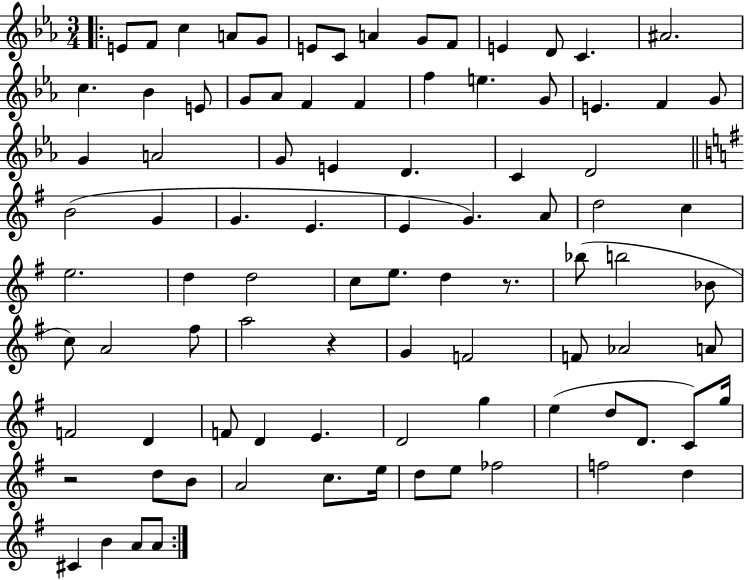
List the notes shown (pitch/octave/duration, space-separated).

E4/e F4/e C5/q A4/e G4/e E4/e C4/e A4/q G4/e F4/e E4/q D4/e C4/q. A#4/h. C5/q. Bb4/q E4/e G4/e Ab4/e F4/q F4/q F5/q E5/q. G4/e E4/q. F4/q G4/e G4/q A4/h G4/e E4/q D4/q. C4/q D4/h B4/h G4/q G4/q. E4/q. E4/q G4/q. A4/e D5/h C5/q E5/h. D5/q D5/h C5/e E5/e. D5/q R/e. Bb5/e B5/h Bb4/e C5/e A4/h F#5/e A5/h R/q G4/q F4/h F4/e Ab4/h A4/e F4/h D4/q F4/e D4/q E4/q. D4/h G5/q E5/q D5/e D4/e. C4/e G5/s R/h D5/e B4/e A4/h C5/e. E5/s D5/e E5/e Fb5/h F5/h D5/q C#4/q B4/q A4/e A4/e